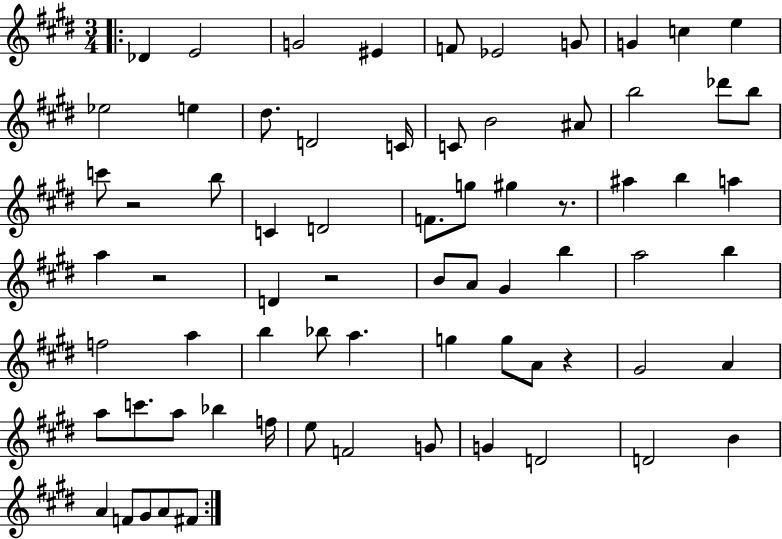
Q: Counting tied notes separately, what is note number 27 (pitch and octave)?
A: G5